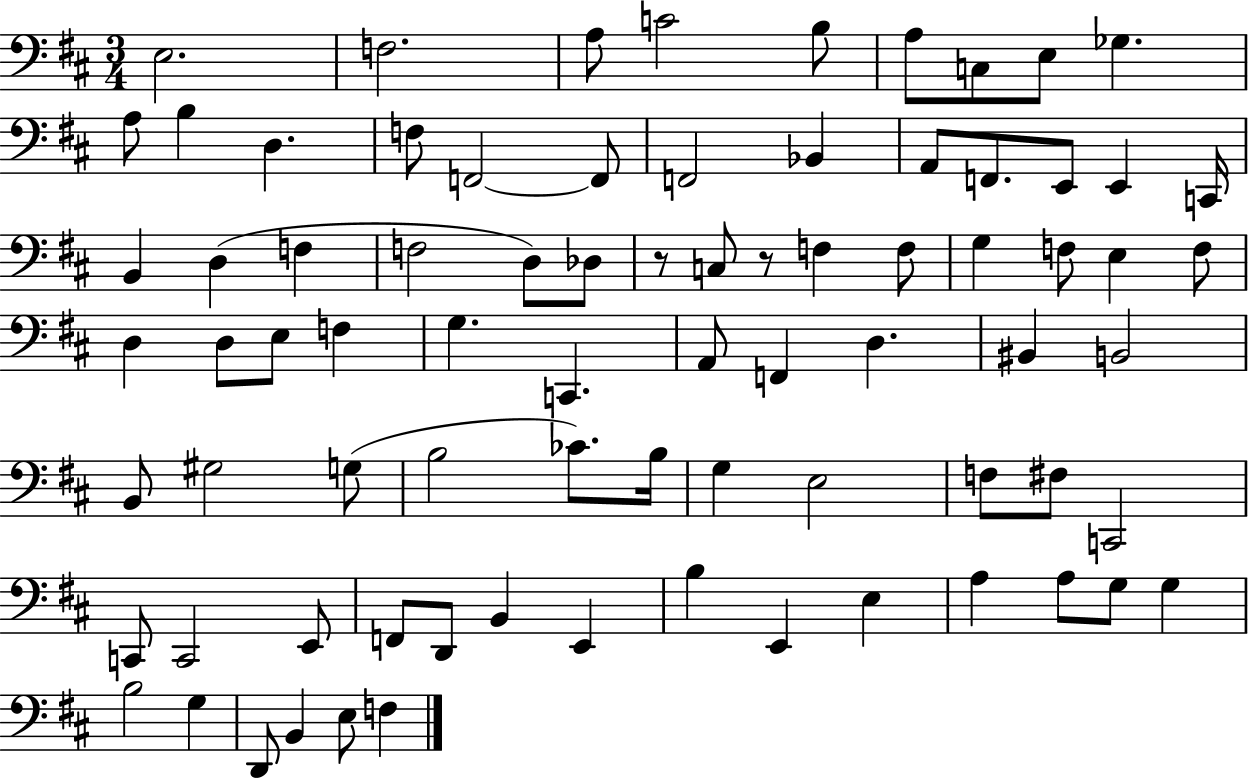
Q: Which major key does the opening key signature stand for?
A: D major